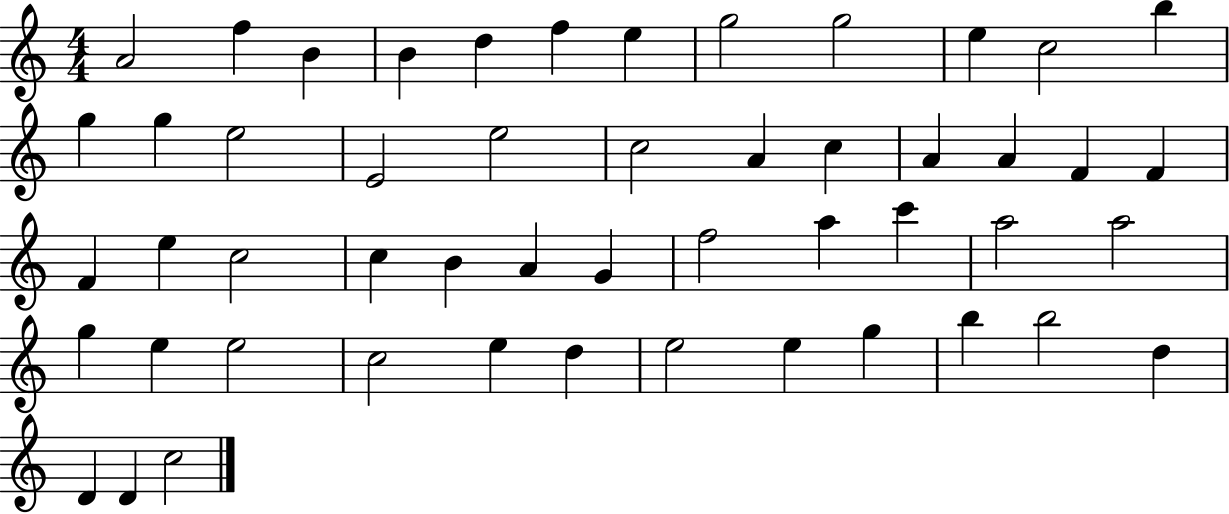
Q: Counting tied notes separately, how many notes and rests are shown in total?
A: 51